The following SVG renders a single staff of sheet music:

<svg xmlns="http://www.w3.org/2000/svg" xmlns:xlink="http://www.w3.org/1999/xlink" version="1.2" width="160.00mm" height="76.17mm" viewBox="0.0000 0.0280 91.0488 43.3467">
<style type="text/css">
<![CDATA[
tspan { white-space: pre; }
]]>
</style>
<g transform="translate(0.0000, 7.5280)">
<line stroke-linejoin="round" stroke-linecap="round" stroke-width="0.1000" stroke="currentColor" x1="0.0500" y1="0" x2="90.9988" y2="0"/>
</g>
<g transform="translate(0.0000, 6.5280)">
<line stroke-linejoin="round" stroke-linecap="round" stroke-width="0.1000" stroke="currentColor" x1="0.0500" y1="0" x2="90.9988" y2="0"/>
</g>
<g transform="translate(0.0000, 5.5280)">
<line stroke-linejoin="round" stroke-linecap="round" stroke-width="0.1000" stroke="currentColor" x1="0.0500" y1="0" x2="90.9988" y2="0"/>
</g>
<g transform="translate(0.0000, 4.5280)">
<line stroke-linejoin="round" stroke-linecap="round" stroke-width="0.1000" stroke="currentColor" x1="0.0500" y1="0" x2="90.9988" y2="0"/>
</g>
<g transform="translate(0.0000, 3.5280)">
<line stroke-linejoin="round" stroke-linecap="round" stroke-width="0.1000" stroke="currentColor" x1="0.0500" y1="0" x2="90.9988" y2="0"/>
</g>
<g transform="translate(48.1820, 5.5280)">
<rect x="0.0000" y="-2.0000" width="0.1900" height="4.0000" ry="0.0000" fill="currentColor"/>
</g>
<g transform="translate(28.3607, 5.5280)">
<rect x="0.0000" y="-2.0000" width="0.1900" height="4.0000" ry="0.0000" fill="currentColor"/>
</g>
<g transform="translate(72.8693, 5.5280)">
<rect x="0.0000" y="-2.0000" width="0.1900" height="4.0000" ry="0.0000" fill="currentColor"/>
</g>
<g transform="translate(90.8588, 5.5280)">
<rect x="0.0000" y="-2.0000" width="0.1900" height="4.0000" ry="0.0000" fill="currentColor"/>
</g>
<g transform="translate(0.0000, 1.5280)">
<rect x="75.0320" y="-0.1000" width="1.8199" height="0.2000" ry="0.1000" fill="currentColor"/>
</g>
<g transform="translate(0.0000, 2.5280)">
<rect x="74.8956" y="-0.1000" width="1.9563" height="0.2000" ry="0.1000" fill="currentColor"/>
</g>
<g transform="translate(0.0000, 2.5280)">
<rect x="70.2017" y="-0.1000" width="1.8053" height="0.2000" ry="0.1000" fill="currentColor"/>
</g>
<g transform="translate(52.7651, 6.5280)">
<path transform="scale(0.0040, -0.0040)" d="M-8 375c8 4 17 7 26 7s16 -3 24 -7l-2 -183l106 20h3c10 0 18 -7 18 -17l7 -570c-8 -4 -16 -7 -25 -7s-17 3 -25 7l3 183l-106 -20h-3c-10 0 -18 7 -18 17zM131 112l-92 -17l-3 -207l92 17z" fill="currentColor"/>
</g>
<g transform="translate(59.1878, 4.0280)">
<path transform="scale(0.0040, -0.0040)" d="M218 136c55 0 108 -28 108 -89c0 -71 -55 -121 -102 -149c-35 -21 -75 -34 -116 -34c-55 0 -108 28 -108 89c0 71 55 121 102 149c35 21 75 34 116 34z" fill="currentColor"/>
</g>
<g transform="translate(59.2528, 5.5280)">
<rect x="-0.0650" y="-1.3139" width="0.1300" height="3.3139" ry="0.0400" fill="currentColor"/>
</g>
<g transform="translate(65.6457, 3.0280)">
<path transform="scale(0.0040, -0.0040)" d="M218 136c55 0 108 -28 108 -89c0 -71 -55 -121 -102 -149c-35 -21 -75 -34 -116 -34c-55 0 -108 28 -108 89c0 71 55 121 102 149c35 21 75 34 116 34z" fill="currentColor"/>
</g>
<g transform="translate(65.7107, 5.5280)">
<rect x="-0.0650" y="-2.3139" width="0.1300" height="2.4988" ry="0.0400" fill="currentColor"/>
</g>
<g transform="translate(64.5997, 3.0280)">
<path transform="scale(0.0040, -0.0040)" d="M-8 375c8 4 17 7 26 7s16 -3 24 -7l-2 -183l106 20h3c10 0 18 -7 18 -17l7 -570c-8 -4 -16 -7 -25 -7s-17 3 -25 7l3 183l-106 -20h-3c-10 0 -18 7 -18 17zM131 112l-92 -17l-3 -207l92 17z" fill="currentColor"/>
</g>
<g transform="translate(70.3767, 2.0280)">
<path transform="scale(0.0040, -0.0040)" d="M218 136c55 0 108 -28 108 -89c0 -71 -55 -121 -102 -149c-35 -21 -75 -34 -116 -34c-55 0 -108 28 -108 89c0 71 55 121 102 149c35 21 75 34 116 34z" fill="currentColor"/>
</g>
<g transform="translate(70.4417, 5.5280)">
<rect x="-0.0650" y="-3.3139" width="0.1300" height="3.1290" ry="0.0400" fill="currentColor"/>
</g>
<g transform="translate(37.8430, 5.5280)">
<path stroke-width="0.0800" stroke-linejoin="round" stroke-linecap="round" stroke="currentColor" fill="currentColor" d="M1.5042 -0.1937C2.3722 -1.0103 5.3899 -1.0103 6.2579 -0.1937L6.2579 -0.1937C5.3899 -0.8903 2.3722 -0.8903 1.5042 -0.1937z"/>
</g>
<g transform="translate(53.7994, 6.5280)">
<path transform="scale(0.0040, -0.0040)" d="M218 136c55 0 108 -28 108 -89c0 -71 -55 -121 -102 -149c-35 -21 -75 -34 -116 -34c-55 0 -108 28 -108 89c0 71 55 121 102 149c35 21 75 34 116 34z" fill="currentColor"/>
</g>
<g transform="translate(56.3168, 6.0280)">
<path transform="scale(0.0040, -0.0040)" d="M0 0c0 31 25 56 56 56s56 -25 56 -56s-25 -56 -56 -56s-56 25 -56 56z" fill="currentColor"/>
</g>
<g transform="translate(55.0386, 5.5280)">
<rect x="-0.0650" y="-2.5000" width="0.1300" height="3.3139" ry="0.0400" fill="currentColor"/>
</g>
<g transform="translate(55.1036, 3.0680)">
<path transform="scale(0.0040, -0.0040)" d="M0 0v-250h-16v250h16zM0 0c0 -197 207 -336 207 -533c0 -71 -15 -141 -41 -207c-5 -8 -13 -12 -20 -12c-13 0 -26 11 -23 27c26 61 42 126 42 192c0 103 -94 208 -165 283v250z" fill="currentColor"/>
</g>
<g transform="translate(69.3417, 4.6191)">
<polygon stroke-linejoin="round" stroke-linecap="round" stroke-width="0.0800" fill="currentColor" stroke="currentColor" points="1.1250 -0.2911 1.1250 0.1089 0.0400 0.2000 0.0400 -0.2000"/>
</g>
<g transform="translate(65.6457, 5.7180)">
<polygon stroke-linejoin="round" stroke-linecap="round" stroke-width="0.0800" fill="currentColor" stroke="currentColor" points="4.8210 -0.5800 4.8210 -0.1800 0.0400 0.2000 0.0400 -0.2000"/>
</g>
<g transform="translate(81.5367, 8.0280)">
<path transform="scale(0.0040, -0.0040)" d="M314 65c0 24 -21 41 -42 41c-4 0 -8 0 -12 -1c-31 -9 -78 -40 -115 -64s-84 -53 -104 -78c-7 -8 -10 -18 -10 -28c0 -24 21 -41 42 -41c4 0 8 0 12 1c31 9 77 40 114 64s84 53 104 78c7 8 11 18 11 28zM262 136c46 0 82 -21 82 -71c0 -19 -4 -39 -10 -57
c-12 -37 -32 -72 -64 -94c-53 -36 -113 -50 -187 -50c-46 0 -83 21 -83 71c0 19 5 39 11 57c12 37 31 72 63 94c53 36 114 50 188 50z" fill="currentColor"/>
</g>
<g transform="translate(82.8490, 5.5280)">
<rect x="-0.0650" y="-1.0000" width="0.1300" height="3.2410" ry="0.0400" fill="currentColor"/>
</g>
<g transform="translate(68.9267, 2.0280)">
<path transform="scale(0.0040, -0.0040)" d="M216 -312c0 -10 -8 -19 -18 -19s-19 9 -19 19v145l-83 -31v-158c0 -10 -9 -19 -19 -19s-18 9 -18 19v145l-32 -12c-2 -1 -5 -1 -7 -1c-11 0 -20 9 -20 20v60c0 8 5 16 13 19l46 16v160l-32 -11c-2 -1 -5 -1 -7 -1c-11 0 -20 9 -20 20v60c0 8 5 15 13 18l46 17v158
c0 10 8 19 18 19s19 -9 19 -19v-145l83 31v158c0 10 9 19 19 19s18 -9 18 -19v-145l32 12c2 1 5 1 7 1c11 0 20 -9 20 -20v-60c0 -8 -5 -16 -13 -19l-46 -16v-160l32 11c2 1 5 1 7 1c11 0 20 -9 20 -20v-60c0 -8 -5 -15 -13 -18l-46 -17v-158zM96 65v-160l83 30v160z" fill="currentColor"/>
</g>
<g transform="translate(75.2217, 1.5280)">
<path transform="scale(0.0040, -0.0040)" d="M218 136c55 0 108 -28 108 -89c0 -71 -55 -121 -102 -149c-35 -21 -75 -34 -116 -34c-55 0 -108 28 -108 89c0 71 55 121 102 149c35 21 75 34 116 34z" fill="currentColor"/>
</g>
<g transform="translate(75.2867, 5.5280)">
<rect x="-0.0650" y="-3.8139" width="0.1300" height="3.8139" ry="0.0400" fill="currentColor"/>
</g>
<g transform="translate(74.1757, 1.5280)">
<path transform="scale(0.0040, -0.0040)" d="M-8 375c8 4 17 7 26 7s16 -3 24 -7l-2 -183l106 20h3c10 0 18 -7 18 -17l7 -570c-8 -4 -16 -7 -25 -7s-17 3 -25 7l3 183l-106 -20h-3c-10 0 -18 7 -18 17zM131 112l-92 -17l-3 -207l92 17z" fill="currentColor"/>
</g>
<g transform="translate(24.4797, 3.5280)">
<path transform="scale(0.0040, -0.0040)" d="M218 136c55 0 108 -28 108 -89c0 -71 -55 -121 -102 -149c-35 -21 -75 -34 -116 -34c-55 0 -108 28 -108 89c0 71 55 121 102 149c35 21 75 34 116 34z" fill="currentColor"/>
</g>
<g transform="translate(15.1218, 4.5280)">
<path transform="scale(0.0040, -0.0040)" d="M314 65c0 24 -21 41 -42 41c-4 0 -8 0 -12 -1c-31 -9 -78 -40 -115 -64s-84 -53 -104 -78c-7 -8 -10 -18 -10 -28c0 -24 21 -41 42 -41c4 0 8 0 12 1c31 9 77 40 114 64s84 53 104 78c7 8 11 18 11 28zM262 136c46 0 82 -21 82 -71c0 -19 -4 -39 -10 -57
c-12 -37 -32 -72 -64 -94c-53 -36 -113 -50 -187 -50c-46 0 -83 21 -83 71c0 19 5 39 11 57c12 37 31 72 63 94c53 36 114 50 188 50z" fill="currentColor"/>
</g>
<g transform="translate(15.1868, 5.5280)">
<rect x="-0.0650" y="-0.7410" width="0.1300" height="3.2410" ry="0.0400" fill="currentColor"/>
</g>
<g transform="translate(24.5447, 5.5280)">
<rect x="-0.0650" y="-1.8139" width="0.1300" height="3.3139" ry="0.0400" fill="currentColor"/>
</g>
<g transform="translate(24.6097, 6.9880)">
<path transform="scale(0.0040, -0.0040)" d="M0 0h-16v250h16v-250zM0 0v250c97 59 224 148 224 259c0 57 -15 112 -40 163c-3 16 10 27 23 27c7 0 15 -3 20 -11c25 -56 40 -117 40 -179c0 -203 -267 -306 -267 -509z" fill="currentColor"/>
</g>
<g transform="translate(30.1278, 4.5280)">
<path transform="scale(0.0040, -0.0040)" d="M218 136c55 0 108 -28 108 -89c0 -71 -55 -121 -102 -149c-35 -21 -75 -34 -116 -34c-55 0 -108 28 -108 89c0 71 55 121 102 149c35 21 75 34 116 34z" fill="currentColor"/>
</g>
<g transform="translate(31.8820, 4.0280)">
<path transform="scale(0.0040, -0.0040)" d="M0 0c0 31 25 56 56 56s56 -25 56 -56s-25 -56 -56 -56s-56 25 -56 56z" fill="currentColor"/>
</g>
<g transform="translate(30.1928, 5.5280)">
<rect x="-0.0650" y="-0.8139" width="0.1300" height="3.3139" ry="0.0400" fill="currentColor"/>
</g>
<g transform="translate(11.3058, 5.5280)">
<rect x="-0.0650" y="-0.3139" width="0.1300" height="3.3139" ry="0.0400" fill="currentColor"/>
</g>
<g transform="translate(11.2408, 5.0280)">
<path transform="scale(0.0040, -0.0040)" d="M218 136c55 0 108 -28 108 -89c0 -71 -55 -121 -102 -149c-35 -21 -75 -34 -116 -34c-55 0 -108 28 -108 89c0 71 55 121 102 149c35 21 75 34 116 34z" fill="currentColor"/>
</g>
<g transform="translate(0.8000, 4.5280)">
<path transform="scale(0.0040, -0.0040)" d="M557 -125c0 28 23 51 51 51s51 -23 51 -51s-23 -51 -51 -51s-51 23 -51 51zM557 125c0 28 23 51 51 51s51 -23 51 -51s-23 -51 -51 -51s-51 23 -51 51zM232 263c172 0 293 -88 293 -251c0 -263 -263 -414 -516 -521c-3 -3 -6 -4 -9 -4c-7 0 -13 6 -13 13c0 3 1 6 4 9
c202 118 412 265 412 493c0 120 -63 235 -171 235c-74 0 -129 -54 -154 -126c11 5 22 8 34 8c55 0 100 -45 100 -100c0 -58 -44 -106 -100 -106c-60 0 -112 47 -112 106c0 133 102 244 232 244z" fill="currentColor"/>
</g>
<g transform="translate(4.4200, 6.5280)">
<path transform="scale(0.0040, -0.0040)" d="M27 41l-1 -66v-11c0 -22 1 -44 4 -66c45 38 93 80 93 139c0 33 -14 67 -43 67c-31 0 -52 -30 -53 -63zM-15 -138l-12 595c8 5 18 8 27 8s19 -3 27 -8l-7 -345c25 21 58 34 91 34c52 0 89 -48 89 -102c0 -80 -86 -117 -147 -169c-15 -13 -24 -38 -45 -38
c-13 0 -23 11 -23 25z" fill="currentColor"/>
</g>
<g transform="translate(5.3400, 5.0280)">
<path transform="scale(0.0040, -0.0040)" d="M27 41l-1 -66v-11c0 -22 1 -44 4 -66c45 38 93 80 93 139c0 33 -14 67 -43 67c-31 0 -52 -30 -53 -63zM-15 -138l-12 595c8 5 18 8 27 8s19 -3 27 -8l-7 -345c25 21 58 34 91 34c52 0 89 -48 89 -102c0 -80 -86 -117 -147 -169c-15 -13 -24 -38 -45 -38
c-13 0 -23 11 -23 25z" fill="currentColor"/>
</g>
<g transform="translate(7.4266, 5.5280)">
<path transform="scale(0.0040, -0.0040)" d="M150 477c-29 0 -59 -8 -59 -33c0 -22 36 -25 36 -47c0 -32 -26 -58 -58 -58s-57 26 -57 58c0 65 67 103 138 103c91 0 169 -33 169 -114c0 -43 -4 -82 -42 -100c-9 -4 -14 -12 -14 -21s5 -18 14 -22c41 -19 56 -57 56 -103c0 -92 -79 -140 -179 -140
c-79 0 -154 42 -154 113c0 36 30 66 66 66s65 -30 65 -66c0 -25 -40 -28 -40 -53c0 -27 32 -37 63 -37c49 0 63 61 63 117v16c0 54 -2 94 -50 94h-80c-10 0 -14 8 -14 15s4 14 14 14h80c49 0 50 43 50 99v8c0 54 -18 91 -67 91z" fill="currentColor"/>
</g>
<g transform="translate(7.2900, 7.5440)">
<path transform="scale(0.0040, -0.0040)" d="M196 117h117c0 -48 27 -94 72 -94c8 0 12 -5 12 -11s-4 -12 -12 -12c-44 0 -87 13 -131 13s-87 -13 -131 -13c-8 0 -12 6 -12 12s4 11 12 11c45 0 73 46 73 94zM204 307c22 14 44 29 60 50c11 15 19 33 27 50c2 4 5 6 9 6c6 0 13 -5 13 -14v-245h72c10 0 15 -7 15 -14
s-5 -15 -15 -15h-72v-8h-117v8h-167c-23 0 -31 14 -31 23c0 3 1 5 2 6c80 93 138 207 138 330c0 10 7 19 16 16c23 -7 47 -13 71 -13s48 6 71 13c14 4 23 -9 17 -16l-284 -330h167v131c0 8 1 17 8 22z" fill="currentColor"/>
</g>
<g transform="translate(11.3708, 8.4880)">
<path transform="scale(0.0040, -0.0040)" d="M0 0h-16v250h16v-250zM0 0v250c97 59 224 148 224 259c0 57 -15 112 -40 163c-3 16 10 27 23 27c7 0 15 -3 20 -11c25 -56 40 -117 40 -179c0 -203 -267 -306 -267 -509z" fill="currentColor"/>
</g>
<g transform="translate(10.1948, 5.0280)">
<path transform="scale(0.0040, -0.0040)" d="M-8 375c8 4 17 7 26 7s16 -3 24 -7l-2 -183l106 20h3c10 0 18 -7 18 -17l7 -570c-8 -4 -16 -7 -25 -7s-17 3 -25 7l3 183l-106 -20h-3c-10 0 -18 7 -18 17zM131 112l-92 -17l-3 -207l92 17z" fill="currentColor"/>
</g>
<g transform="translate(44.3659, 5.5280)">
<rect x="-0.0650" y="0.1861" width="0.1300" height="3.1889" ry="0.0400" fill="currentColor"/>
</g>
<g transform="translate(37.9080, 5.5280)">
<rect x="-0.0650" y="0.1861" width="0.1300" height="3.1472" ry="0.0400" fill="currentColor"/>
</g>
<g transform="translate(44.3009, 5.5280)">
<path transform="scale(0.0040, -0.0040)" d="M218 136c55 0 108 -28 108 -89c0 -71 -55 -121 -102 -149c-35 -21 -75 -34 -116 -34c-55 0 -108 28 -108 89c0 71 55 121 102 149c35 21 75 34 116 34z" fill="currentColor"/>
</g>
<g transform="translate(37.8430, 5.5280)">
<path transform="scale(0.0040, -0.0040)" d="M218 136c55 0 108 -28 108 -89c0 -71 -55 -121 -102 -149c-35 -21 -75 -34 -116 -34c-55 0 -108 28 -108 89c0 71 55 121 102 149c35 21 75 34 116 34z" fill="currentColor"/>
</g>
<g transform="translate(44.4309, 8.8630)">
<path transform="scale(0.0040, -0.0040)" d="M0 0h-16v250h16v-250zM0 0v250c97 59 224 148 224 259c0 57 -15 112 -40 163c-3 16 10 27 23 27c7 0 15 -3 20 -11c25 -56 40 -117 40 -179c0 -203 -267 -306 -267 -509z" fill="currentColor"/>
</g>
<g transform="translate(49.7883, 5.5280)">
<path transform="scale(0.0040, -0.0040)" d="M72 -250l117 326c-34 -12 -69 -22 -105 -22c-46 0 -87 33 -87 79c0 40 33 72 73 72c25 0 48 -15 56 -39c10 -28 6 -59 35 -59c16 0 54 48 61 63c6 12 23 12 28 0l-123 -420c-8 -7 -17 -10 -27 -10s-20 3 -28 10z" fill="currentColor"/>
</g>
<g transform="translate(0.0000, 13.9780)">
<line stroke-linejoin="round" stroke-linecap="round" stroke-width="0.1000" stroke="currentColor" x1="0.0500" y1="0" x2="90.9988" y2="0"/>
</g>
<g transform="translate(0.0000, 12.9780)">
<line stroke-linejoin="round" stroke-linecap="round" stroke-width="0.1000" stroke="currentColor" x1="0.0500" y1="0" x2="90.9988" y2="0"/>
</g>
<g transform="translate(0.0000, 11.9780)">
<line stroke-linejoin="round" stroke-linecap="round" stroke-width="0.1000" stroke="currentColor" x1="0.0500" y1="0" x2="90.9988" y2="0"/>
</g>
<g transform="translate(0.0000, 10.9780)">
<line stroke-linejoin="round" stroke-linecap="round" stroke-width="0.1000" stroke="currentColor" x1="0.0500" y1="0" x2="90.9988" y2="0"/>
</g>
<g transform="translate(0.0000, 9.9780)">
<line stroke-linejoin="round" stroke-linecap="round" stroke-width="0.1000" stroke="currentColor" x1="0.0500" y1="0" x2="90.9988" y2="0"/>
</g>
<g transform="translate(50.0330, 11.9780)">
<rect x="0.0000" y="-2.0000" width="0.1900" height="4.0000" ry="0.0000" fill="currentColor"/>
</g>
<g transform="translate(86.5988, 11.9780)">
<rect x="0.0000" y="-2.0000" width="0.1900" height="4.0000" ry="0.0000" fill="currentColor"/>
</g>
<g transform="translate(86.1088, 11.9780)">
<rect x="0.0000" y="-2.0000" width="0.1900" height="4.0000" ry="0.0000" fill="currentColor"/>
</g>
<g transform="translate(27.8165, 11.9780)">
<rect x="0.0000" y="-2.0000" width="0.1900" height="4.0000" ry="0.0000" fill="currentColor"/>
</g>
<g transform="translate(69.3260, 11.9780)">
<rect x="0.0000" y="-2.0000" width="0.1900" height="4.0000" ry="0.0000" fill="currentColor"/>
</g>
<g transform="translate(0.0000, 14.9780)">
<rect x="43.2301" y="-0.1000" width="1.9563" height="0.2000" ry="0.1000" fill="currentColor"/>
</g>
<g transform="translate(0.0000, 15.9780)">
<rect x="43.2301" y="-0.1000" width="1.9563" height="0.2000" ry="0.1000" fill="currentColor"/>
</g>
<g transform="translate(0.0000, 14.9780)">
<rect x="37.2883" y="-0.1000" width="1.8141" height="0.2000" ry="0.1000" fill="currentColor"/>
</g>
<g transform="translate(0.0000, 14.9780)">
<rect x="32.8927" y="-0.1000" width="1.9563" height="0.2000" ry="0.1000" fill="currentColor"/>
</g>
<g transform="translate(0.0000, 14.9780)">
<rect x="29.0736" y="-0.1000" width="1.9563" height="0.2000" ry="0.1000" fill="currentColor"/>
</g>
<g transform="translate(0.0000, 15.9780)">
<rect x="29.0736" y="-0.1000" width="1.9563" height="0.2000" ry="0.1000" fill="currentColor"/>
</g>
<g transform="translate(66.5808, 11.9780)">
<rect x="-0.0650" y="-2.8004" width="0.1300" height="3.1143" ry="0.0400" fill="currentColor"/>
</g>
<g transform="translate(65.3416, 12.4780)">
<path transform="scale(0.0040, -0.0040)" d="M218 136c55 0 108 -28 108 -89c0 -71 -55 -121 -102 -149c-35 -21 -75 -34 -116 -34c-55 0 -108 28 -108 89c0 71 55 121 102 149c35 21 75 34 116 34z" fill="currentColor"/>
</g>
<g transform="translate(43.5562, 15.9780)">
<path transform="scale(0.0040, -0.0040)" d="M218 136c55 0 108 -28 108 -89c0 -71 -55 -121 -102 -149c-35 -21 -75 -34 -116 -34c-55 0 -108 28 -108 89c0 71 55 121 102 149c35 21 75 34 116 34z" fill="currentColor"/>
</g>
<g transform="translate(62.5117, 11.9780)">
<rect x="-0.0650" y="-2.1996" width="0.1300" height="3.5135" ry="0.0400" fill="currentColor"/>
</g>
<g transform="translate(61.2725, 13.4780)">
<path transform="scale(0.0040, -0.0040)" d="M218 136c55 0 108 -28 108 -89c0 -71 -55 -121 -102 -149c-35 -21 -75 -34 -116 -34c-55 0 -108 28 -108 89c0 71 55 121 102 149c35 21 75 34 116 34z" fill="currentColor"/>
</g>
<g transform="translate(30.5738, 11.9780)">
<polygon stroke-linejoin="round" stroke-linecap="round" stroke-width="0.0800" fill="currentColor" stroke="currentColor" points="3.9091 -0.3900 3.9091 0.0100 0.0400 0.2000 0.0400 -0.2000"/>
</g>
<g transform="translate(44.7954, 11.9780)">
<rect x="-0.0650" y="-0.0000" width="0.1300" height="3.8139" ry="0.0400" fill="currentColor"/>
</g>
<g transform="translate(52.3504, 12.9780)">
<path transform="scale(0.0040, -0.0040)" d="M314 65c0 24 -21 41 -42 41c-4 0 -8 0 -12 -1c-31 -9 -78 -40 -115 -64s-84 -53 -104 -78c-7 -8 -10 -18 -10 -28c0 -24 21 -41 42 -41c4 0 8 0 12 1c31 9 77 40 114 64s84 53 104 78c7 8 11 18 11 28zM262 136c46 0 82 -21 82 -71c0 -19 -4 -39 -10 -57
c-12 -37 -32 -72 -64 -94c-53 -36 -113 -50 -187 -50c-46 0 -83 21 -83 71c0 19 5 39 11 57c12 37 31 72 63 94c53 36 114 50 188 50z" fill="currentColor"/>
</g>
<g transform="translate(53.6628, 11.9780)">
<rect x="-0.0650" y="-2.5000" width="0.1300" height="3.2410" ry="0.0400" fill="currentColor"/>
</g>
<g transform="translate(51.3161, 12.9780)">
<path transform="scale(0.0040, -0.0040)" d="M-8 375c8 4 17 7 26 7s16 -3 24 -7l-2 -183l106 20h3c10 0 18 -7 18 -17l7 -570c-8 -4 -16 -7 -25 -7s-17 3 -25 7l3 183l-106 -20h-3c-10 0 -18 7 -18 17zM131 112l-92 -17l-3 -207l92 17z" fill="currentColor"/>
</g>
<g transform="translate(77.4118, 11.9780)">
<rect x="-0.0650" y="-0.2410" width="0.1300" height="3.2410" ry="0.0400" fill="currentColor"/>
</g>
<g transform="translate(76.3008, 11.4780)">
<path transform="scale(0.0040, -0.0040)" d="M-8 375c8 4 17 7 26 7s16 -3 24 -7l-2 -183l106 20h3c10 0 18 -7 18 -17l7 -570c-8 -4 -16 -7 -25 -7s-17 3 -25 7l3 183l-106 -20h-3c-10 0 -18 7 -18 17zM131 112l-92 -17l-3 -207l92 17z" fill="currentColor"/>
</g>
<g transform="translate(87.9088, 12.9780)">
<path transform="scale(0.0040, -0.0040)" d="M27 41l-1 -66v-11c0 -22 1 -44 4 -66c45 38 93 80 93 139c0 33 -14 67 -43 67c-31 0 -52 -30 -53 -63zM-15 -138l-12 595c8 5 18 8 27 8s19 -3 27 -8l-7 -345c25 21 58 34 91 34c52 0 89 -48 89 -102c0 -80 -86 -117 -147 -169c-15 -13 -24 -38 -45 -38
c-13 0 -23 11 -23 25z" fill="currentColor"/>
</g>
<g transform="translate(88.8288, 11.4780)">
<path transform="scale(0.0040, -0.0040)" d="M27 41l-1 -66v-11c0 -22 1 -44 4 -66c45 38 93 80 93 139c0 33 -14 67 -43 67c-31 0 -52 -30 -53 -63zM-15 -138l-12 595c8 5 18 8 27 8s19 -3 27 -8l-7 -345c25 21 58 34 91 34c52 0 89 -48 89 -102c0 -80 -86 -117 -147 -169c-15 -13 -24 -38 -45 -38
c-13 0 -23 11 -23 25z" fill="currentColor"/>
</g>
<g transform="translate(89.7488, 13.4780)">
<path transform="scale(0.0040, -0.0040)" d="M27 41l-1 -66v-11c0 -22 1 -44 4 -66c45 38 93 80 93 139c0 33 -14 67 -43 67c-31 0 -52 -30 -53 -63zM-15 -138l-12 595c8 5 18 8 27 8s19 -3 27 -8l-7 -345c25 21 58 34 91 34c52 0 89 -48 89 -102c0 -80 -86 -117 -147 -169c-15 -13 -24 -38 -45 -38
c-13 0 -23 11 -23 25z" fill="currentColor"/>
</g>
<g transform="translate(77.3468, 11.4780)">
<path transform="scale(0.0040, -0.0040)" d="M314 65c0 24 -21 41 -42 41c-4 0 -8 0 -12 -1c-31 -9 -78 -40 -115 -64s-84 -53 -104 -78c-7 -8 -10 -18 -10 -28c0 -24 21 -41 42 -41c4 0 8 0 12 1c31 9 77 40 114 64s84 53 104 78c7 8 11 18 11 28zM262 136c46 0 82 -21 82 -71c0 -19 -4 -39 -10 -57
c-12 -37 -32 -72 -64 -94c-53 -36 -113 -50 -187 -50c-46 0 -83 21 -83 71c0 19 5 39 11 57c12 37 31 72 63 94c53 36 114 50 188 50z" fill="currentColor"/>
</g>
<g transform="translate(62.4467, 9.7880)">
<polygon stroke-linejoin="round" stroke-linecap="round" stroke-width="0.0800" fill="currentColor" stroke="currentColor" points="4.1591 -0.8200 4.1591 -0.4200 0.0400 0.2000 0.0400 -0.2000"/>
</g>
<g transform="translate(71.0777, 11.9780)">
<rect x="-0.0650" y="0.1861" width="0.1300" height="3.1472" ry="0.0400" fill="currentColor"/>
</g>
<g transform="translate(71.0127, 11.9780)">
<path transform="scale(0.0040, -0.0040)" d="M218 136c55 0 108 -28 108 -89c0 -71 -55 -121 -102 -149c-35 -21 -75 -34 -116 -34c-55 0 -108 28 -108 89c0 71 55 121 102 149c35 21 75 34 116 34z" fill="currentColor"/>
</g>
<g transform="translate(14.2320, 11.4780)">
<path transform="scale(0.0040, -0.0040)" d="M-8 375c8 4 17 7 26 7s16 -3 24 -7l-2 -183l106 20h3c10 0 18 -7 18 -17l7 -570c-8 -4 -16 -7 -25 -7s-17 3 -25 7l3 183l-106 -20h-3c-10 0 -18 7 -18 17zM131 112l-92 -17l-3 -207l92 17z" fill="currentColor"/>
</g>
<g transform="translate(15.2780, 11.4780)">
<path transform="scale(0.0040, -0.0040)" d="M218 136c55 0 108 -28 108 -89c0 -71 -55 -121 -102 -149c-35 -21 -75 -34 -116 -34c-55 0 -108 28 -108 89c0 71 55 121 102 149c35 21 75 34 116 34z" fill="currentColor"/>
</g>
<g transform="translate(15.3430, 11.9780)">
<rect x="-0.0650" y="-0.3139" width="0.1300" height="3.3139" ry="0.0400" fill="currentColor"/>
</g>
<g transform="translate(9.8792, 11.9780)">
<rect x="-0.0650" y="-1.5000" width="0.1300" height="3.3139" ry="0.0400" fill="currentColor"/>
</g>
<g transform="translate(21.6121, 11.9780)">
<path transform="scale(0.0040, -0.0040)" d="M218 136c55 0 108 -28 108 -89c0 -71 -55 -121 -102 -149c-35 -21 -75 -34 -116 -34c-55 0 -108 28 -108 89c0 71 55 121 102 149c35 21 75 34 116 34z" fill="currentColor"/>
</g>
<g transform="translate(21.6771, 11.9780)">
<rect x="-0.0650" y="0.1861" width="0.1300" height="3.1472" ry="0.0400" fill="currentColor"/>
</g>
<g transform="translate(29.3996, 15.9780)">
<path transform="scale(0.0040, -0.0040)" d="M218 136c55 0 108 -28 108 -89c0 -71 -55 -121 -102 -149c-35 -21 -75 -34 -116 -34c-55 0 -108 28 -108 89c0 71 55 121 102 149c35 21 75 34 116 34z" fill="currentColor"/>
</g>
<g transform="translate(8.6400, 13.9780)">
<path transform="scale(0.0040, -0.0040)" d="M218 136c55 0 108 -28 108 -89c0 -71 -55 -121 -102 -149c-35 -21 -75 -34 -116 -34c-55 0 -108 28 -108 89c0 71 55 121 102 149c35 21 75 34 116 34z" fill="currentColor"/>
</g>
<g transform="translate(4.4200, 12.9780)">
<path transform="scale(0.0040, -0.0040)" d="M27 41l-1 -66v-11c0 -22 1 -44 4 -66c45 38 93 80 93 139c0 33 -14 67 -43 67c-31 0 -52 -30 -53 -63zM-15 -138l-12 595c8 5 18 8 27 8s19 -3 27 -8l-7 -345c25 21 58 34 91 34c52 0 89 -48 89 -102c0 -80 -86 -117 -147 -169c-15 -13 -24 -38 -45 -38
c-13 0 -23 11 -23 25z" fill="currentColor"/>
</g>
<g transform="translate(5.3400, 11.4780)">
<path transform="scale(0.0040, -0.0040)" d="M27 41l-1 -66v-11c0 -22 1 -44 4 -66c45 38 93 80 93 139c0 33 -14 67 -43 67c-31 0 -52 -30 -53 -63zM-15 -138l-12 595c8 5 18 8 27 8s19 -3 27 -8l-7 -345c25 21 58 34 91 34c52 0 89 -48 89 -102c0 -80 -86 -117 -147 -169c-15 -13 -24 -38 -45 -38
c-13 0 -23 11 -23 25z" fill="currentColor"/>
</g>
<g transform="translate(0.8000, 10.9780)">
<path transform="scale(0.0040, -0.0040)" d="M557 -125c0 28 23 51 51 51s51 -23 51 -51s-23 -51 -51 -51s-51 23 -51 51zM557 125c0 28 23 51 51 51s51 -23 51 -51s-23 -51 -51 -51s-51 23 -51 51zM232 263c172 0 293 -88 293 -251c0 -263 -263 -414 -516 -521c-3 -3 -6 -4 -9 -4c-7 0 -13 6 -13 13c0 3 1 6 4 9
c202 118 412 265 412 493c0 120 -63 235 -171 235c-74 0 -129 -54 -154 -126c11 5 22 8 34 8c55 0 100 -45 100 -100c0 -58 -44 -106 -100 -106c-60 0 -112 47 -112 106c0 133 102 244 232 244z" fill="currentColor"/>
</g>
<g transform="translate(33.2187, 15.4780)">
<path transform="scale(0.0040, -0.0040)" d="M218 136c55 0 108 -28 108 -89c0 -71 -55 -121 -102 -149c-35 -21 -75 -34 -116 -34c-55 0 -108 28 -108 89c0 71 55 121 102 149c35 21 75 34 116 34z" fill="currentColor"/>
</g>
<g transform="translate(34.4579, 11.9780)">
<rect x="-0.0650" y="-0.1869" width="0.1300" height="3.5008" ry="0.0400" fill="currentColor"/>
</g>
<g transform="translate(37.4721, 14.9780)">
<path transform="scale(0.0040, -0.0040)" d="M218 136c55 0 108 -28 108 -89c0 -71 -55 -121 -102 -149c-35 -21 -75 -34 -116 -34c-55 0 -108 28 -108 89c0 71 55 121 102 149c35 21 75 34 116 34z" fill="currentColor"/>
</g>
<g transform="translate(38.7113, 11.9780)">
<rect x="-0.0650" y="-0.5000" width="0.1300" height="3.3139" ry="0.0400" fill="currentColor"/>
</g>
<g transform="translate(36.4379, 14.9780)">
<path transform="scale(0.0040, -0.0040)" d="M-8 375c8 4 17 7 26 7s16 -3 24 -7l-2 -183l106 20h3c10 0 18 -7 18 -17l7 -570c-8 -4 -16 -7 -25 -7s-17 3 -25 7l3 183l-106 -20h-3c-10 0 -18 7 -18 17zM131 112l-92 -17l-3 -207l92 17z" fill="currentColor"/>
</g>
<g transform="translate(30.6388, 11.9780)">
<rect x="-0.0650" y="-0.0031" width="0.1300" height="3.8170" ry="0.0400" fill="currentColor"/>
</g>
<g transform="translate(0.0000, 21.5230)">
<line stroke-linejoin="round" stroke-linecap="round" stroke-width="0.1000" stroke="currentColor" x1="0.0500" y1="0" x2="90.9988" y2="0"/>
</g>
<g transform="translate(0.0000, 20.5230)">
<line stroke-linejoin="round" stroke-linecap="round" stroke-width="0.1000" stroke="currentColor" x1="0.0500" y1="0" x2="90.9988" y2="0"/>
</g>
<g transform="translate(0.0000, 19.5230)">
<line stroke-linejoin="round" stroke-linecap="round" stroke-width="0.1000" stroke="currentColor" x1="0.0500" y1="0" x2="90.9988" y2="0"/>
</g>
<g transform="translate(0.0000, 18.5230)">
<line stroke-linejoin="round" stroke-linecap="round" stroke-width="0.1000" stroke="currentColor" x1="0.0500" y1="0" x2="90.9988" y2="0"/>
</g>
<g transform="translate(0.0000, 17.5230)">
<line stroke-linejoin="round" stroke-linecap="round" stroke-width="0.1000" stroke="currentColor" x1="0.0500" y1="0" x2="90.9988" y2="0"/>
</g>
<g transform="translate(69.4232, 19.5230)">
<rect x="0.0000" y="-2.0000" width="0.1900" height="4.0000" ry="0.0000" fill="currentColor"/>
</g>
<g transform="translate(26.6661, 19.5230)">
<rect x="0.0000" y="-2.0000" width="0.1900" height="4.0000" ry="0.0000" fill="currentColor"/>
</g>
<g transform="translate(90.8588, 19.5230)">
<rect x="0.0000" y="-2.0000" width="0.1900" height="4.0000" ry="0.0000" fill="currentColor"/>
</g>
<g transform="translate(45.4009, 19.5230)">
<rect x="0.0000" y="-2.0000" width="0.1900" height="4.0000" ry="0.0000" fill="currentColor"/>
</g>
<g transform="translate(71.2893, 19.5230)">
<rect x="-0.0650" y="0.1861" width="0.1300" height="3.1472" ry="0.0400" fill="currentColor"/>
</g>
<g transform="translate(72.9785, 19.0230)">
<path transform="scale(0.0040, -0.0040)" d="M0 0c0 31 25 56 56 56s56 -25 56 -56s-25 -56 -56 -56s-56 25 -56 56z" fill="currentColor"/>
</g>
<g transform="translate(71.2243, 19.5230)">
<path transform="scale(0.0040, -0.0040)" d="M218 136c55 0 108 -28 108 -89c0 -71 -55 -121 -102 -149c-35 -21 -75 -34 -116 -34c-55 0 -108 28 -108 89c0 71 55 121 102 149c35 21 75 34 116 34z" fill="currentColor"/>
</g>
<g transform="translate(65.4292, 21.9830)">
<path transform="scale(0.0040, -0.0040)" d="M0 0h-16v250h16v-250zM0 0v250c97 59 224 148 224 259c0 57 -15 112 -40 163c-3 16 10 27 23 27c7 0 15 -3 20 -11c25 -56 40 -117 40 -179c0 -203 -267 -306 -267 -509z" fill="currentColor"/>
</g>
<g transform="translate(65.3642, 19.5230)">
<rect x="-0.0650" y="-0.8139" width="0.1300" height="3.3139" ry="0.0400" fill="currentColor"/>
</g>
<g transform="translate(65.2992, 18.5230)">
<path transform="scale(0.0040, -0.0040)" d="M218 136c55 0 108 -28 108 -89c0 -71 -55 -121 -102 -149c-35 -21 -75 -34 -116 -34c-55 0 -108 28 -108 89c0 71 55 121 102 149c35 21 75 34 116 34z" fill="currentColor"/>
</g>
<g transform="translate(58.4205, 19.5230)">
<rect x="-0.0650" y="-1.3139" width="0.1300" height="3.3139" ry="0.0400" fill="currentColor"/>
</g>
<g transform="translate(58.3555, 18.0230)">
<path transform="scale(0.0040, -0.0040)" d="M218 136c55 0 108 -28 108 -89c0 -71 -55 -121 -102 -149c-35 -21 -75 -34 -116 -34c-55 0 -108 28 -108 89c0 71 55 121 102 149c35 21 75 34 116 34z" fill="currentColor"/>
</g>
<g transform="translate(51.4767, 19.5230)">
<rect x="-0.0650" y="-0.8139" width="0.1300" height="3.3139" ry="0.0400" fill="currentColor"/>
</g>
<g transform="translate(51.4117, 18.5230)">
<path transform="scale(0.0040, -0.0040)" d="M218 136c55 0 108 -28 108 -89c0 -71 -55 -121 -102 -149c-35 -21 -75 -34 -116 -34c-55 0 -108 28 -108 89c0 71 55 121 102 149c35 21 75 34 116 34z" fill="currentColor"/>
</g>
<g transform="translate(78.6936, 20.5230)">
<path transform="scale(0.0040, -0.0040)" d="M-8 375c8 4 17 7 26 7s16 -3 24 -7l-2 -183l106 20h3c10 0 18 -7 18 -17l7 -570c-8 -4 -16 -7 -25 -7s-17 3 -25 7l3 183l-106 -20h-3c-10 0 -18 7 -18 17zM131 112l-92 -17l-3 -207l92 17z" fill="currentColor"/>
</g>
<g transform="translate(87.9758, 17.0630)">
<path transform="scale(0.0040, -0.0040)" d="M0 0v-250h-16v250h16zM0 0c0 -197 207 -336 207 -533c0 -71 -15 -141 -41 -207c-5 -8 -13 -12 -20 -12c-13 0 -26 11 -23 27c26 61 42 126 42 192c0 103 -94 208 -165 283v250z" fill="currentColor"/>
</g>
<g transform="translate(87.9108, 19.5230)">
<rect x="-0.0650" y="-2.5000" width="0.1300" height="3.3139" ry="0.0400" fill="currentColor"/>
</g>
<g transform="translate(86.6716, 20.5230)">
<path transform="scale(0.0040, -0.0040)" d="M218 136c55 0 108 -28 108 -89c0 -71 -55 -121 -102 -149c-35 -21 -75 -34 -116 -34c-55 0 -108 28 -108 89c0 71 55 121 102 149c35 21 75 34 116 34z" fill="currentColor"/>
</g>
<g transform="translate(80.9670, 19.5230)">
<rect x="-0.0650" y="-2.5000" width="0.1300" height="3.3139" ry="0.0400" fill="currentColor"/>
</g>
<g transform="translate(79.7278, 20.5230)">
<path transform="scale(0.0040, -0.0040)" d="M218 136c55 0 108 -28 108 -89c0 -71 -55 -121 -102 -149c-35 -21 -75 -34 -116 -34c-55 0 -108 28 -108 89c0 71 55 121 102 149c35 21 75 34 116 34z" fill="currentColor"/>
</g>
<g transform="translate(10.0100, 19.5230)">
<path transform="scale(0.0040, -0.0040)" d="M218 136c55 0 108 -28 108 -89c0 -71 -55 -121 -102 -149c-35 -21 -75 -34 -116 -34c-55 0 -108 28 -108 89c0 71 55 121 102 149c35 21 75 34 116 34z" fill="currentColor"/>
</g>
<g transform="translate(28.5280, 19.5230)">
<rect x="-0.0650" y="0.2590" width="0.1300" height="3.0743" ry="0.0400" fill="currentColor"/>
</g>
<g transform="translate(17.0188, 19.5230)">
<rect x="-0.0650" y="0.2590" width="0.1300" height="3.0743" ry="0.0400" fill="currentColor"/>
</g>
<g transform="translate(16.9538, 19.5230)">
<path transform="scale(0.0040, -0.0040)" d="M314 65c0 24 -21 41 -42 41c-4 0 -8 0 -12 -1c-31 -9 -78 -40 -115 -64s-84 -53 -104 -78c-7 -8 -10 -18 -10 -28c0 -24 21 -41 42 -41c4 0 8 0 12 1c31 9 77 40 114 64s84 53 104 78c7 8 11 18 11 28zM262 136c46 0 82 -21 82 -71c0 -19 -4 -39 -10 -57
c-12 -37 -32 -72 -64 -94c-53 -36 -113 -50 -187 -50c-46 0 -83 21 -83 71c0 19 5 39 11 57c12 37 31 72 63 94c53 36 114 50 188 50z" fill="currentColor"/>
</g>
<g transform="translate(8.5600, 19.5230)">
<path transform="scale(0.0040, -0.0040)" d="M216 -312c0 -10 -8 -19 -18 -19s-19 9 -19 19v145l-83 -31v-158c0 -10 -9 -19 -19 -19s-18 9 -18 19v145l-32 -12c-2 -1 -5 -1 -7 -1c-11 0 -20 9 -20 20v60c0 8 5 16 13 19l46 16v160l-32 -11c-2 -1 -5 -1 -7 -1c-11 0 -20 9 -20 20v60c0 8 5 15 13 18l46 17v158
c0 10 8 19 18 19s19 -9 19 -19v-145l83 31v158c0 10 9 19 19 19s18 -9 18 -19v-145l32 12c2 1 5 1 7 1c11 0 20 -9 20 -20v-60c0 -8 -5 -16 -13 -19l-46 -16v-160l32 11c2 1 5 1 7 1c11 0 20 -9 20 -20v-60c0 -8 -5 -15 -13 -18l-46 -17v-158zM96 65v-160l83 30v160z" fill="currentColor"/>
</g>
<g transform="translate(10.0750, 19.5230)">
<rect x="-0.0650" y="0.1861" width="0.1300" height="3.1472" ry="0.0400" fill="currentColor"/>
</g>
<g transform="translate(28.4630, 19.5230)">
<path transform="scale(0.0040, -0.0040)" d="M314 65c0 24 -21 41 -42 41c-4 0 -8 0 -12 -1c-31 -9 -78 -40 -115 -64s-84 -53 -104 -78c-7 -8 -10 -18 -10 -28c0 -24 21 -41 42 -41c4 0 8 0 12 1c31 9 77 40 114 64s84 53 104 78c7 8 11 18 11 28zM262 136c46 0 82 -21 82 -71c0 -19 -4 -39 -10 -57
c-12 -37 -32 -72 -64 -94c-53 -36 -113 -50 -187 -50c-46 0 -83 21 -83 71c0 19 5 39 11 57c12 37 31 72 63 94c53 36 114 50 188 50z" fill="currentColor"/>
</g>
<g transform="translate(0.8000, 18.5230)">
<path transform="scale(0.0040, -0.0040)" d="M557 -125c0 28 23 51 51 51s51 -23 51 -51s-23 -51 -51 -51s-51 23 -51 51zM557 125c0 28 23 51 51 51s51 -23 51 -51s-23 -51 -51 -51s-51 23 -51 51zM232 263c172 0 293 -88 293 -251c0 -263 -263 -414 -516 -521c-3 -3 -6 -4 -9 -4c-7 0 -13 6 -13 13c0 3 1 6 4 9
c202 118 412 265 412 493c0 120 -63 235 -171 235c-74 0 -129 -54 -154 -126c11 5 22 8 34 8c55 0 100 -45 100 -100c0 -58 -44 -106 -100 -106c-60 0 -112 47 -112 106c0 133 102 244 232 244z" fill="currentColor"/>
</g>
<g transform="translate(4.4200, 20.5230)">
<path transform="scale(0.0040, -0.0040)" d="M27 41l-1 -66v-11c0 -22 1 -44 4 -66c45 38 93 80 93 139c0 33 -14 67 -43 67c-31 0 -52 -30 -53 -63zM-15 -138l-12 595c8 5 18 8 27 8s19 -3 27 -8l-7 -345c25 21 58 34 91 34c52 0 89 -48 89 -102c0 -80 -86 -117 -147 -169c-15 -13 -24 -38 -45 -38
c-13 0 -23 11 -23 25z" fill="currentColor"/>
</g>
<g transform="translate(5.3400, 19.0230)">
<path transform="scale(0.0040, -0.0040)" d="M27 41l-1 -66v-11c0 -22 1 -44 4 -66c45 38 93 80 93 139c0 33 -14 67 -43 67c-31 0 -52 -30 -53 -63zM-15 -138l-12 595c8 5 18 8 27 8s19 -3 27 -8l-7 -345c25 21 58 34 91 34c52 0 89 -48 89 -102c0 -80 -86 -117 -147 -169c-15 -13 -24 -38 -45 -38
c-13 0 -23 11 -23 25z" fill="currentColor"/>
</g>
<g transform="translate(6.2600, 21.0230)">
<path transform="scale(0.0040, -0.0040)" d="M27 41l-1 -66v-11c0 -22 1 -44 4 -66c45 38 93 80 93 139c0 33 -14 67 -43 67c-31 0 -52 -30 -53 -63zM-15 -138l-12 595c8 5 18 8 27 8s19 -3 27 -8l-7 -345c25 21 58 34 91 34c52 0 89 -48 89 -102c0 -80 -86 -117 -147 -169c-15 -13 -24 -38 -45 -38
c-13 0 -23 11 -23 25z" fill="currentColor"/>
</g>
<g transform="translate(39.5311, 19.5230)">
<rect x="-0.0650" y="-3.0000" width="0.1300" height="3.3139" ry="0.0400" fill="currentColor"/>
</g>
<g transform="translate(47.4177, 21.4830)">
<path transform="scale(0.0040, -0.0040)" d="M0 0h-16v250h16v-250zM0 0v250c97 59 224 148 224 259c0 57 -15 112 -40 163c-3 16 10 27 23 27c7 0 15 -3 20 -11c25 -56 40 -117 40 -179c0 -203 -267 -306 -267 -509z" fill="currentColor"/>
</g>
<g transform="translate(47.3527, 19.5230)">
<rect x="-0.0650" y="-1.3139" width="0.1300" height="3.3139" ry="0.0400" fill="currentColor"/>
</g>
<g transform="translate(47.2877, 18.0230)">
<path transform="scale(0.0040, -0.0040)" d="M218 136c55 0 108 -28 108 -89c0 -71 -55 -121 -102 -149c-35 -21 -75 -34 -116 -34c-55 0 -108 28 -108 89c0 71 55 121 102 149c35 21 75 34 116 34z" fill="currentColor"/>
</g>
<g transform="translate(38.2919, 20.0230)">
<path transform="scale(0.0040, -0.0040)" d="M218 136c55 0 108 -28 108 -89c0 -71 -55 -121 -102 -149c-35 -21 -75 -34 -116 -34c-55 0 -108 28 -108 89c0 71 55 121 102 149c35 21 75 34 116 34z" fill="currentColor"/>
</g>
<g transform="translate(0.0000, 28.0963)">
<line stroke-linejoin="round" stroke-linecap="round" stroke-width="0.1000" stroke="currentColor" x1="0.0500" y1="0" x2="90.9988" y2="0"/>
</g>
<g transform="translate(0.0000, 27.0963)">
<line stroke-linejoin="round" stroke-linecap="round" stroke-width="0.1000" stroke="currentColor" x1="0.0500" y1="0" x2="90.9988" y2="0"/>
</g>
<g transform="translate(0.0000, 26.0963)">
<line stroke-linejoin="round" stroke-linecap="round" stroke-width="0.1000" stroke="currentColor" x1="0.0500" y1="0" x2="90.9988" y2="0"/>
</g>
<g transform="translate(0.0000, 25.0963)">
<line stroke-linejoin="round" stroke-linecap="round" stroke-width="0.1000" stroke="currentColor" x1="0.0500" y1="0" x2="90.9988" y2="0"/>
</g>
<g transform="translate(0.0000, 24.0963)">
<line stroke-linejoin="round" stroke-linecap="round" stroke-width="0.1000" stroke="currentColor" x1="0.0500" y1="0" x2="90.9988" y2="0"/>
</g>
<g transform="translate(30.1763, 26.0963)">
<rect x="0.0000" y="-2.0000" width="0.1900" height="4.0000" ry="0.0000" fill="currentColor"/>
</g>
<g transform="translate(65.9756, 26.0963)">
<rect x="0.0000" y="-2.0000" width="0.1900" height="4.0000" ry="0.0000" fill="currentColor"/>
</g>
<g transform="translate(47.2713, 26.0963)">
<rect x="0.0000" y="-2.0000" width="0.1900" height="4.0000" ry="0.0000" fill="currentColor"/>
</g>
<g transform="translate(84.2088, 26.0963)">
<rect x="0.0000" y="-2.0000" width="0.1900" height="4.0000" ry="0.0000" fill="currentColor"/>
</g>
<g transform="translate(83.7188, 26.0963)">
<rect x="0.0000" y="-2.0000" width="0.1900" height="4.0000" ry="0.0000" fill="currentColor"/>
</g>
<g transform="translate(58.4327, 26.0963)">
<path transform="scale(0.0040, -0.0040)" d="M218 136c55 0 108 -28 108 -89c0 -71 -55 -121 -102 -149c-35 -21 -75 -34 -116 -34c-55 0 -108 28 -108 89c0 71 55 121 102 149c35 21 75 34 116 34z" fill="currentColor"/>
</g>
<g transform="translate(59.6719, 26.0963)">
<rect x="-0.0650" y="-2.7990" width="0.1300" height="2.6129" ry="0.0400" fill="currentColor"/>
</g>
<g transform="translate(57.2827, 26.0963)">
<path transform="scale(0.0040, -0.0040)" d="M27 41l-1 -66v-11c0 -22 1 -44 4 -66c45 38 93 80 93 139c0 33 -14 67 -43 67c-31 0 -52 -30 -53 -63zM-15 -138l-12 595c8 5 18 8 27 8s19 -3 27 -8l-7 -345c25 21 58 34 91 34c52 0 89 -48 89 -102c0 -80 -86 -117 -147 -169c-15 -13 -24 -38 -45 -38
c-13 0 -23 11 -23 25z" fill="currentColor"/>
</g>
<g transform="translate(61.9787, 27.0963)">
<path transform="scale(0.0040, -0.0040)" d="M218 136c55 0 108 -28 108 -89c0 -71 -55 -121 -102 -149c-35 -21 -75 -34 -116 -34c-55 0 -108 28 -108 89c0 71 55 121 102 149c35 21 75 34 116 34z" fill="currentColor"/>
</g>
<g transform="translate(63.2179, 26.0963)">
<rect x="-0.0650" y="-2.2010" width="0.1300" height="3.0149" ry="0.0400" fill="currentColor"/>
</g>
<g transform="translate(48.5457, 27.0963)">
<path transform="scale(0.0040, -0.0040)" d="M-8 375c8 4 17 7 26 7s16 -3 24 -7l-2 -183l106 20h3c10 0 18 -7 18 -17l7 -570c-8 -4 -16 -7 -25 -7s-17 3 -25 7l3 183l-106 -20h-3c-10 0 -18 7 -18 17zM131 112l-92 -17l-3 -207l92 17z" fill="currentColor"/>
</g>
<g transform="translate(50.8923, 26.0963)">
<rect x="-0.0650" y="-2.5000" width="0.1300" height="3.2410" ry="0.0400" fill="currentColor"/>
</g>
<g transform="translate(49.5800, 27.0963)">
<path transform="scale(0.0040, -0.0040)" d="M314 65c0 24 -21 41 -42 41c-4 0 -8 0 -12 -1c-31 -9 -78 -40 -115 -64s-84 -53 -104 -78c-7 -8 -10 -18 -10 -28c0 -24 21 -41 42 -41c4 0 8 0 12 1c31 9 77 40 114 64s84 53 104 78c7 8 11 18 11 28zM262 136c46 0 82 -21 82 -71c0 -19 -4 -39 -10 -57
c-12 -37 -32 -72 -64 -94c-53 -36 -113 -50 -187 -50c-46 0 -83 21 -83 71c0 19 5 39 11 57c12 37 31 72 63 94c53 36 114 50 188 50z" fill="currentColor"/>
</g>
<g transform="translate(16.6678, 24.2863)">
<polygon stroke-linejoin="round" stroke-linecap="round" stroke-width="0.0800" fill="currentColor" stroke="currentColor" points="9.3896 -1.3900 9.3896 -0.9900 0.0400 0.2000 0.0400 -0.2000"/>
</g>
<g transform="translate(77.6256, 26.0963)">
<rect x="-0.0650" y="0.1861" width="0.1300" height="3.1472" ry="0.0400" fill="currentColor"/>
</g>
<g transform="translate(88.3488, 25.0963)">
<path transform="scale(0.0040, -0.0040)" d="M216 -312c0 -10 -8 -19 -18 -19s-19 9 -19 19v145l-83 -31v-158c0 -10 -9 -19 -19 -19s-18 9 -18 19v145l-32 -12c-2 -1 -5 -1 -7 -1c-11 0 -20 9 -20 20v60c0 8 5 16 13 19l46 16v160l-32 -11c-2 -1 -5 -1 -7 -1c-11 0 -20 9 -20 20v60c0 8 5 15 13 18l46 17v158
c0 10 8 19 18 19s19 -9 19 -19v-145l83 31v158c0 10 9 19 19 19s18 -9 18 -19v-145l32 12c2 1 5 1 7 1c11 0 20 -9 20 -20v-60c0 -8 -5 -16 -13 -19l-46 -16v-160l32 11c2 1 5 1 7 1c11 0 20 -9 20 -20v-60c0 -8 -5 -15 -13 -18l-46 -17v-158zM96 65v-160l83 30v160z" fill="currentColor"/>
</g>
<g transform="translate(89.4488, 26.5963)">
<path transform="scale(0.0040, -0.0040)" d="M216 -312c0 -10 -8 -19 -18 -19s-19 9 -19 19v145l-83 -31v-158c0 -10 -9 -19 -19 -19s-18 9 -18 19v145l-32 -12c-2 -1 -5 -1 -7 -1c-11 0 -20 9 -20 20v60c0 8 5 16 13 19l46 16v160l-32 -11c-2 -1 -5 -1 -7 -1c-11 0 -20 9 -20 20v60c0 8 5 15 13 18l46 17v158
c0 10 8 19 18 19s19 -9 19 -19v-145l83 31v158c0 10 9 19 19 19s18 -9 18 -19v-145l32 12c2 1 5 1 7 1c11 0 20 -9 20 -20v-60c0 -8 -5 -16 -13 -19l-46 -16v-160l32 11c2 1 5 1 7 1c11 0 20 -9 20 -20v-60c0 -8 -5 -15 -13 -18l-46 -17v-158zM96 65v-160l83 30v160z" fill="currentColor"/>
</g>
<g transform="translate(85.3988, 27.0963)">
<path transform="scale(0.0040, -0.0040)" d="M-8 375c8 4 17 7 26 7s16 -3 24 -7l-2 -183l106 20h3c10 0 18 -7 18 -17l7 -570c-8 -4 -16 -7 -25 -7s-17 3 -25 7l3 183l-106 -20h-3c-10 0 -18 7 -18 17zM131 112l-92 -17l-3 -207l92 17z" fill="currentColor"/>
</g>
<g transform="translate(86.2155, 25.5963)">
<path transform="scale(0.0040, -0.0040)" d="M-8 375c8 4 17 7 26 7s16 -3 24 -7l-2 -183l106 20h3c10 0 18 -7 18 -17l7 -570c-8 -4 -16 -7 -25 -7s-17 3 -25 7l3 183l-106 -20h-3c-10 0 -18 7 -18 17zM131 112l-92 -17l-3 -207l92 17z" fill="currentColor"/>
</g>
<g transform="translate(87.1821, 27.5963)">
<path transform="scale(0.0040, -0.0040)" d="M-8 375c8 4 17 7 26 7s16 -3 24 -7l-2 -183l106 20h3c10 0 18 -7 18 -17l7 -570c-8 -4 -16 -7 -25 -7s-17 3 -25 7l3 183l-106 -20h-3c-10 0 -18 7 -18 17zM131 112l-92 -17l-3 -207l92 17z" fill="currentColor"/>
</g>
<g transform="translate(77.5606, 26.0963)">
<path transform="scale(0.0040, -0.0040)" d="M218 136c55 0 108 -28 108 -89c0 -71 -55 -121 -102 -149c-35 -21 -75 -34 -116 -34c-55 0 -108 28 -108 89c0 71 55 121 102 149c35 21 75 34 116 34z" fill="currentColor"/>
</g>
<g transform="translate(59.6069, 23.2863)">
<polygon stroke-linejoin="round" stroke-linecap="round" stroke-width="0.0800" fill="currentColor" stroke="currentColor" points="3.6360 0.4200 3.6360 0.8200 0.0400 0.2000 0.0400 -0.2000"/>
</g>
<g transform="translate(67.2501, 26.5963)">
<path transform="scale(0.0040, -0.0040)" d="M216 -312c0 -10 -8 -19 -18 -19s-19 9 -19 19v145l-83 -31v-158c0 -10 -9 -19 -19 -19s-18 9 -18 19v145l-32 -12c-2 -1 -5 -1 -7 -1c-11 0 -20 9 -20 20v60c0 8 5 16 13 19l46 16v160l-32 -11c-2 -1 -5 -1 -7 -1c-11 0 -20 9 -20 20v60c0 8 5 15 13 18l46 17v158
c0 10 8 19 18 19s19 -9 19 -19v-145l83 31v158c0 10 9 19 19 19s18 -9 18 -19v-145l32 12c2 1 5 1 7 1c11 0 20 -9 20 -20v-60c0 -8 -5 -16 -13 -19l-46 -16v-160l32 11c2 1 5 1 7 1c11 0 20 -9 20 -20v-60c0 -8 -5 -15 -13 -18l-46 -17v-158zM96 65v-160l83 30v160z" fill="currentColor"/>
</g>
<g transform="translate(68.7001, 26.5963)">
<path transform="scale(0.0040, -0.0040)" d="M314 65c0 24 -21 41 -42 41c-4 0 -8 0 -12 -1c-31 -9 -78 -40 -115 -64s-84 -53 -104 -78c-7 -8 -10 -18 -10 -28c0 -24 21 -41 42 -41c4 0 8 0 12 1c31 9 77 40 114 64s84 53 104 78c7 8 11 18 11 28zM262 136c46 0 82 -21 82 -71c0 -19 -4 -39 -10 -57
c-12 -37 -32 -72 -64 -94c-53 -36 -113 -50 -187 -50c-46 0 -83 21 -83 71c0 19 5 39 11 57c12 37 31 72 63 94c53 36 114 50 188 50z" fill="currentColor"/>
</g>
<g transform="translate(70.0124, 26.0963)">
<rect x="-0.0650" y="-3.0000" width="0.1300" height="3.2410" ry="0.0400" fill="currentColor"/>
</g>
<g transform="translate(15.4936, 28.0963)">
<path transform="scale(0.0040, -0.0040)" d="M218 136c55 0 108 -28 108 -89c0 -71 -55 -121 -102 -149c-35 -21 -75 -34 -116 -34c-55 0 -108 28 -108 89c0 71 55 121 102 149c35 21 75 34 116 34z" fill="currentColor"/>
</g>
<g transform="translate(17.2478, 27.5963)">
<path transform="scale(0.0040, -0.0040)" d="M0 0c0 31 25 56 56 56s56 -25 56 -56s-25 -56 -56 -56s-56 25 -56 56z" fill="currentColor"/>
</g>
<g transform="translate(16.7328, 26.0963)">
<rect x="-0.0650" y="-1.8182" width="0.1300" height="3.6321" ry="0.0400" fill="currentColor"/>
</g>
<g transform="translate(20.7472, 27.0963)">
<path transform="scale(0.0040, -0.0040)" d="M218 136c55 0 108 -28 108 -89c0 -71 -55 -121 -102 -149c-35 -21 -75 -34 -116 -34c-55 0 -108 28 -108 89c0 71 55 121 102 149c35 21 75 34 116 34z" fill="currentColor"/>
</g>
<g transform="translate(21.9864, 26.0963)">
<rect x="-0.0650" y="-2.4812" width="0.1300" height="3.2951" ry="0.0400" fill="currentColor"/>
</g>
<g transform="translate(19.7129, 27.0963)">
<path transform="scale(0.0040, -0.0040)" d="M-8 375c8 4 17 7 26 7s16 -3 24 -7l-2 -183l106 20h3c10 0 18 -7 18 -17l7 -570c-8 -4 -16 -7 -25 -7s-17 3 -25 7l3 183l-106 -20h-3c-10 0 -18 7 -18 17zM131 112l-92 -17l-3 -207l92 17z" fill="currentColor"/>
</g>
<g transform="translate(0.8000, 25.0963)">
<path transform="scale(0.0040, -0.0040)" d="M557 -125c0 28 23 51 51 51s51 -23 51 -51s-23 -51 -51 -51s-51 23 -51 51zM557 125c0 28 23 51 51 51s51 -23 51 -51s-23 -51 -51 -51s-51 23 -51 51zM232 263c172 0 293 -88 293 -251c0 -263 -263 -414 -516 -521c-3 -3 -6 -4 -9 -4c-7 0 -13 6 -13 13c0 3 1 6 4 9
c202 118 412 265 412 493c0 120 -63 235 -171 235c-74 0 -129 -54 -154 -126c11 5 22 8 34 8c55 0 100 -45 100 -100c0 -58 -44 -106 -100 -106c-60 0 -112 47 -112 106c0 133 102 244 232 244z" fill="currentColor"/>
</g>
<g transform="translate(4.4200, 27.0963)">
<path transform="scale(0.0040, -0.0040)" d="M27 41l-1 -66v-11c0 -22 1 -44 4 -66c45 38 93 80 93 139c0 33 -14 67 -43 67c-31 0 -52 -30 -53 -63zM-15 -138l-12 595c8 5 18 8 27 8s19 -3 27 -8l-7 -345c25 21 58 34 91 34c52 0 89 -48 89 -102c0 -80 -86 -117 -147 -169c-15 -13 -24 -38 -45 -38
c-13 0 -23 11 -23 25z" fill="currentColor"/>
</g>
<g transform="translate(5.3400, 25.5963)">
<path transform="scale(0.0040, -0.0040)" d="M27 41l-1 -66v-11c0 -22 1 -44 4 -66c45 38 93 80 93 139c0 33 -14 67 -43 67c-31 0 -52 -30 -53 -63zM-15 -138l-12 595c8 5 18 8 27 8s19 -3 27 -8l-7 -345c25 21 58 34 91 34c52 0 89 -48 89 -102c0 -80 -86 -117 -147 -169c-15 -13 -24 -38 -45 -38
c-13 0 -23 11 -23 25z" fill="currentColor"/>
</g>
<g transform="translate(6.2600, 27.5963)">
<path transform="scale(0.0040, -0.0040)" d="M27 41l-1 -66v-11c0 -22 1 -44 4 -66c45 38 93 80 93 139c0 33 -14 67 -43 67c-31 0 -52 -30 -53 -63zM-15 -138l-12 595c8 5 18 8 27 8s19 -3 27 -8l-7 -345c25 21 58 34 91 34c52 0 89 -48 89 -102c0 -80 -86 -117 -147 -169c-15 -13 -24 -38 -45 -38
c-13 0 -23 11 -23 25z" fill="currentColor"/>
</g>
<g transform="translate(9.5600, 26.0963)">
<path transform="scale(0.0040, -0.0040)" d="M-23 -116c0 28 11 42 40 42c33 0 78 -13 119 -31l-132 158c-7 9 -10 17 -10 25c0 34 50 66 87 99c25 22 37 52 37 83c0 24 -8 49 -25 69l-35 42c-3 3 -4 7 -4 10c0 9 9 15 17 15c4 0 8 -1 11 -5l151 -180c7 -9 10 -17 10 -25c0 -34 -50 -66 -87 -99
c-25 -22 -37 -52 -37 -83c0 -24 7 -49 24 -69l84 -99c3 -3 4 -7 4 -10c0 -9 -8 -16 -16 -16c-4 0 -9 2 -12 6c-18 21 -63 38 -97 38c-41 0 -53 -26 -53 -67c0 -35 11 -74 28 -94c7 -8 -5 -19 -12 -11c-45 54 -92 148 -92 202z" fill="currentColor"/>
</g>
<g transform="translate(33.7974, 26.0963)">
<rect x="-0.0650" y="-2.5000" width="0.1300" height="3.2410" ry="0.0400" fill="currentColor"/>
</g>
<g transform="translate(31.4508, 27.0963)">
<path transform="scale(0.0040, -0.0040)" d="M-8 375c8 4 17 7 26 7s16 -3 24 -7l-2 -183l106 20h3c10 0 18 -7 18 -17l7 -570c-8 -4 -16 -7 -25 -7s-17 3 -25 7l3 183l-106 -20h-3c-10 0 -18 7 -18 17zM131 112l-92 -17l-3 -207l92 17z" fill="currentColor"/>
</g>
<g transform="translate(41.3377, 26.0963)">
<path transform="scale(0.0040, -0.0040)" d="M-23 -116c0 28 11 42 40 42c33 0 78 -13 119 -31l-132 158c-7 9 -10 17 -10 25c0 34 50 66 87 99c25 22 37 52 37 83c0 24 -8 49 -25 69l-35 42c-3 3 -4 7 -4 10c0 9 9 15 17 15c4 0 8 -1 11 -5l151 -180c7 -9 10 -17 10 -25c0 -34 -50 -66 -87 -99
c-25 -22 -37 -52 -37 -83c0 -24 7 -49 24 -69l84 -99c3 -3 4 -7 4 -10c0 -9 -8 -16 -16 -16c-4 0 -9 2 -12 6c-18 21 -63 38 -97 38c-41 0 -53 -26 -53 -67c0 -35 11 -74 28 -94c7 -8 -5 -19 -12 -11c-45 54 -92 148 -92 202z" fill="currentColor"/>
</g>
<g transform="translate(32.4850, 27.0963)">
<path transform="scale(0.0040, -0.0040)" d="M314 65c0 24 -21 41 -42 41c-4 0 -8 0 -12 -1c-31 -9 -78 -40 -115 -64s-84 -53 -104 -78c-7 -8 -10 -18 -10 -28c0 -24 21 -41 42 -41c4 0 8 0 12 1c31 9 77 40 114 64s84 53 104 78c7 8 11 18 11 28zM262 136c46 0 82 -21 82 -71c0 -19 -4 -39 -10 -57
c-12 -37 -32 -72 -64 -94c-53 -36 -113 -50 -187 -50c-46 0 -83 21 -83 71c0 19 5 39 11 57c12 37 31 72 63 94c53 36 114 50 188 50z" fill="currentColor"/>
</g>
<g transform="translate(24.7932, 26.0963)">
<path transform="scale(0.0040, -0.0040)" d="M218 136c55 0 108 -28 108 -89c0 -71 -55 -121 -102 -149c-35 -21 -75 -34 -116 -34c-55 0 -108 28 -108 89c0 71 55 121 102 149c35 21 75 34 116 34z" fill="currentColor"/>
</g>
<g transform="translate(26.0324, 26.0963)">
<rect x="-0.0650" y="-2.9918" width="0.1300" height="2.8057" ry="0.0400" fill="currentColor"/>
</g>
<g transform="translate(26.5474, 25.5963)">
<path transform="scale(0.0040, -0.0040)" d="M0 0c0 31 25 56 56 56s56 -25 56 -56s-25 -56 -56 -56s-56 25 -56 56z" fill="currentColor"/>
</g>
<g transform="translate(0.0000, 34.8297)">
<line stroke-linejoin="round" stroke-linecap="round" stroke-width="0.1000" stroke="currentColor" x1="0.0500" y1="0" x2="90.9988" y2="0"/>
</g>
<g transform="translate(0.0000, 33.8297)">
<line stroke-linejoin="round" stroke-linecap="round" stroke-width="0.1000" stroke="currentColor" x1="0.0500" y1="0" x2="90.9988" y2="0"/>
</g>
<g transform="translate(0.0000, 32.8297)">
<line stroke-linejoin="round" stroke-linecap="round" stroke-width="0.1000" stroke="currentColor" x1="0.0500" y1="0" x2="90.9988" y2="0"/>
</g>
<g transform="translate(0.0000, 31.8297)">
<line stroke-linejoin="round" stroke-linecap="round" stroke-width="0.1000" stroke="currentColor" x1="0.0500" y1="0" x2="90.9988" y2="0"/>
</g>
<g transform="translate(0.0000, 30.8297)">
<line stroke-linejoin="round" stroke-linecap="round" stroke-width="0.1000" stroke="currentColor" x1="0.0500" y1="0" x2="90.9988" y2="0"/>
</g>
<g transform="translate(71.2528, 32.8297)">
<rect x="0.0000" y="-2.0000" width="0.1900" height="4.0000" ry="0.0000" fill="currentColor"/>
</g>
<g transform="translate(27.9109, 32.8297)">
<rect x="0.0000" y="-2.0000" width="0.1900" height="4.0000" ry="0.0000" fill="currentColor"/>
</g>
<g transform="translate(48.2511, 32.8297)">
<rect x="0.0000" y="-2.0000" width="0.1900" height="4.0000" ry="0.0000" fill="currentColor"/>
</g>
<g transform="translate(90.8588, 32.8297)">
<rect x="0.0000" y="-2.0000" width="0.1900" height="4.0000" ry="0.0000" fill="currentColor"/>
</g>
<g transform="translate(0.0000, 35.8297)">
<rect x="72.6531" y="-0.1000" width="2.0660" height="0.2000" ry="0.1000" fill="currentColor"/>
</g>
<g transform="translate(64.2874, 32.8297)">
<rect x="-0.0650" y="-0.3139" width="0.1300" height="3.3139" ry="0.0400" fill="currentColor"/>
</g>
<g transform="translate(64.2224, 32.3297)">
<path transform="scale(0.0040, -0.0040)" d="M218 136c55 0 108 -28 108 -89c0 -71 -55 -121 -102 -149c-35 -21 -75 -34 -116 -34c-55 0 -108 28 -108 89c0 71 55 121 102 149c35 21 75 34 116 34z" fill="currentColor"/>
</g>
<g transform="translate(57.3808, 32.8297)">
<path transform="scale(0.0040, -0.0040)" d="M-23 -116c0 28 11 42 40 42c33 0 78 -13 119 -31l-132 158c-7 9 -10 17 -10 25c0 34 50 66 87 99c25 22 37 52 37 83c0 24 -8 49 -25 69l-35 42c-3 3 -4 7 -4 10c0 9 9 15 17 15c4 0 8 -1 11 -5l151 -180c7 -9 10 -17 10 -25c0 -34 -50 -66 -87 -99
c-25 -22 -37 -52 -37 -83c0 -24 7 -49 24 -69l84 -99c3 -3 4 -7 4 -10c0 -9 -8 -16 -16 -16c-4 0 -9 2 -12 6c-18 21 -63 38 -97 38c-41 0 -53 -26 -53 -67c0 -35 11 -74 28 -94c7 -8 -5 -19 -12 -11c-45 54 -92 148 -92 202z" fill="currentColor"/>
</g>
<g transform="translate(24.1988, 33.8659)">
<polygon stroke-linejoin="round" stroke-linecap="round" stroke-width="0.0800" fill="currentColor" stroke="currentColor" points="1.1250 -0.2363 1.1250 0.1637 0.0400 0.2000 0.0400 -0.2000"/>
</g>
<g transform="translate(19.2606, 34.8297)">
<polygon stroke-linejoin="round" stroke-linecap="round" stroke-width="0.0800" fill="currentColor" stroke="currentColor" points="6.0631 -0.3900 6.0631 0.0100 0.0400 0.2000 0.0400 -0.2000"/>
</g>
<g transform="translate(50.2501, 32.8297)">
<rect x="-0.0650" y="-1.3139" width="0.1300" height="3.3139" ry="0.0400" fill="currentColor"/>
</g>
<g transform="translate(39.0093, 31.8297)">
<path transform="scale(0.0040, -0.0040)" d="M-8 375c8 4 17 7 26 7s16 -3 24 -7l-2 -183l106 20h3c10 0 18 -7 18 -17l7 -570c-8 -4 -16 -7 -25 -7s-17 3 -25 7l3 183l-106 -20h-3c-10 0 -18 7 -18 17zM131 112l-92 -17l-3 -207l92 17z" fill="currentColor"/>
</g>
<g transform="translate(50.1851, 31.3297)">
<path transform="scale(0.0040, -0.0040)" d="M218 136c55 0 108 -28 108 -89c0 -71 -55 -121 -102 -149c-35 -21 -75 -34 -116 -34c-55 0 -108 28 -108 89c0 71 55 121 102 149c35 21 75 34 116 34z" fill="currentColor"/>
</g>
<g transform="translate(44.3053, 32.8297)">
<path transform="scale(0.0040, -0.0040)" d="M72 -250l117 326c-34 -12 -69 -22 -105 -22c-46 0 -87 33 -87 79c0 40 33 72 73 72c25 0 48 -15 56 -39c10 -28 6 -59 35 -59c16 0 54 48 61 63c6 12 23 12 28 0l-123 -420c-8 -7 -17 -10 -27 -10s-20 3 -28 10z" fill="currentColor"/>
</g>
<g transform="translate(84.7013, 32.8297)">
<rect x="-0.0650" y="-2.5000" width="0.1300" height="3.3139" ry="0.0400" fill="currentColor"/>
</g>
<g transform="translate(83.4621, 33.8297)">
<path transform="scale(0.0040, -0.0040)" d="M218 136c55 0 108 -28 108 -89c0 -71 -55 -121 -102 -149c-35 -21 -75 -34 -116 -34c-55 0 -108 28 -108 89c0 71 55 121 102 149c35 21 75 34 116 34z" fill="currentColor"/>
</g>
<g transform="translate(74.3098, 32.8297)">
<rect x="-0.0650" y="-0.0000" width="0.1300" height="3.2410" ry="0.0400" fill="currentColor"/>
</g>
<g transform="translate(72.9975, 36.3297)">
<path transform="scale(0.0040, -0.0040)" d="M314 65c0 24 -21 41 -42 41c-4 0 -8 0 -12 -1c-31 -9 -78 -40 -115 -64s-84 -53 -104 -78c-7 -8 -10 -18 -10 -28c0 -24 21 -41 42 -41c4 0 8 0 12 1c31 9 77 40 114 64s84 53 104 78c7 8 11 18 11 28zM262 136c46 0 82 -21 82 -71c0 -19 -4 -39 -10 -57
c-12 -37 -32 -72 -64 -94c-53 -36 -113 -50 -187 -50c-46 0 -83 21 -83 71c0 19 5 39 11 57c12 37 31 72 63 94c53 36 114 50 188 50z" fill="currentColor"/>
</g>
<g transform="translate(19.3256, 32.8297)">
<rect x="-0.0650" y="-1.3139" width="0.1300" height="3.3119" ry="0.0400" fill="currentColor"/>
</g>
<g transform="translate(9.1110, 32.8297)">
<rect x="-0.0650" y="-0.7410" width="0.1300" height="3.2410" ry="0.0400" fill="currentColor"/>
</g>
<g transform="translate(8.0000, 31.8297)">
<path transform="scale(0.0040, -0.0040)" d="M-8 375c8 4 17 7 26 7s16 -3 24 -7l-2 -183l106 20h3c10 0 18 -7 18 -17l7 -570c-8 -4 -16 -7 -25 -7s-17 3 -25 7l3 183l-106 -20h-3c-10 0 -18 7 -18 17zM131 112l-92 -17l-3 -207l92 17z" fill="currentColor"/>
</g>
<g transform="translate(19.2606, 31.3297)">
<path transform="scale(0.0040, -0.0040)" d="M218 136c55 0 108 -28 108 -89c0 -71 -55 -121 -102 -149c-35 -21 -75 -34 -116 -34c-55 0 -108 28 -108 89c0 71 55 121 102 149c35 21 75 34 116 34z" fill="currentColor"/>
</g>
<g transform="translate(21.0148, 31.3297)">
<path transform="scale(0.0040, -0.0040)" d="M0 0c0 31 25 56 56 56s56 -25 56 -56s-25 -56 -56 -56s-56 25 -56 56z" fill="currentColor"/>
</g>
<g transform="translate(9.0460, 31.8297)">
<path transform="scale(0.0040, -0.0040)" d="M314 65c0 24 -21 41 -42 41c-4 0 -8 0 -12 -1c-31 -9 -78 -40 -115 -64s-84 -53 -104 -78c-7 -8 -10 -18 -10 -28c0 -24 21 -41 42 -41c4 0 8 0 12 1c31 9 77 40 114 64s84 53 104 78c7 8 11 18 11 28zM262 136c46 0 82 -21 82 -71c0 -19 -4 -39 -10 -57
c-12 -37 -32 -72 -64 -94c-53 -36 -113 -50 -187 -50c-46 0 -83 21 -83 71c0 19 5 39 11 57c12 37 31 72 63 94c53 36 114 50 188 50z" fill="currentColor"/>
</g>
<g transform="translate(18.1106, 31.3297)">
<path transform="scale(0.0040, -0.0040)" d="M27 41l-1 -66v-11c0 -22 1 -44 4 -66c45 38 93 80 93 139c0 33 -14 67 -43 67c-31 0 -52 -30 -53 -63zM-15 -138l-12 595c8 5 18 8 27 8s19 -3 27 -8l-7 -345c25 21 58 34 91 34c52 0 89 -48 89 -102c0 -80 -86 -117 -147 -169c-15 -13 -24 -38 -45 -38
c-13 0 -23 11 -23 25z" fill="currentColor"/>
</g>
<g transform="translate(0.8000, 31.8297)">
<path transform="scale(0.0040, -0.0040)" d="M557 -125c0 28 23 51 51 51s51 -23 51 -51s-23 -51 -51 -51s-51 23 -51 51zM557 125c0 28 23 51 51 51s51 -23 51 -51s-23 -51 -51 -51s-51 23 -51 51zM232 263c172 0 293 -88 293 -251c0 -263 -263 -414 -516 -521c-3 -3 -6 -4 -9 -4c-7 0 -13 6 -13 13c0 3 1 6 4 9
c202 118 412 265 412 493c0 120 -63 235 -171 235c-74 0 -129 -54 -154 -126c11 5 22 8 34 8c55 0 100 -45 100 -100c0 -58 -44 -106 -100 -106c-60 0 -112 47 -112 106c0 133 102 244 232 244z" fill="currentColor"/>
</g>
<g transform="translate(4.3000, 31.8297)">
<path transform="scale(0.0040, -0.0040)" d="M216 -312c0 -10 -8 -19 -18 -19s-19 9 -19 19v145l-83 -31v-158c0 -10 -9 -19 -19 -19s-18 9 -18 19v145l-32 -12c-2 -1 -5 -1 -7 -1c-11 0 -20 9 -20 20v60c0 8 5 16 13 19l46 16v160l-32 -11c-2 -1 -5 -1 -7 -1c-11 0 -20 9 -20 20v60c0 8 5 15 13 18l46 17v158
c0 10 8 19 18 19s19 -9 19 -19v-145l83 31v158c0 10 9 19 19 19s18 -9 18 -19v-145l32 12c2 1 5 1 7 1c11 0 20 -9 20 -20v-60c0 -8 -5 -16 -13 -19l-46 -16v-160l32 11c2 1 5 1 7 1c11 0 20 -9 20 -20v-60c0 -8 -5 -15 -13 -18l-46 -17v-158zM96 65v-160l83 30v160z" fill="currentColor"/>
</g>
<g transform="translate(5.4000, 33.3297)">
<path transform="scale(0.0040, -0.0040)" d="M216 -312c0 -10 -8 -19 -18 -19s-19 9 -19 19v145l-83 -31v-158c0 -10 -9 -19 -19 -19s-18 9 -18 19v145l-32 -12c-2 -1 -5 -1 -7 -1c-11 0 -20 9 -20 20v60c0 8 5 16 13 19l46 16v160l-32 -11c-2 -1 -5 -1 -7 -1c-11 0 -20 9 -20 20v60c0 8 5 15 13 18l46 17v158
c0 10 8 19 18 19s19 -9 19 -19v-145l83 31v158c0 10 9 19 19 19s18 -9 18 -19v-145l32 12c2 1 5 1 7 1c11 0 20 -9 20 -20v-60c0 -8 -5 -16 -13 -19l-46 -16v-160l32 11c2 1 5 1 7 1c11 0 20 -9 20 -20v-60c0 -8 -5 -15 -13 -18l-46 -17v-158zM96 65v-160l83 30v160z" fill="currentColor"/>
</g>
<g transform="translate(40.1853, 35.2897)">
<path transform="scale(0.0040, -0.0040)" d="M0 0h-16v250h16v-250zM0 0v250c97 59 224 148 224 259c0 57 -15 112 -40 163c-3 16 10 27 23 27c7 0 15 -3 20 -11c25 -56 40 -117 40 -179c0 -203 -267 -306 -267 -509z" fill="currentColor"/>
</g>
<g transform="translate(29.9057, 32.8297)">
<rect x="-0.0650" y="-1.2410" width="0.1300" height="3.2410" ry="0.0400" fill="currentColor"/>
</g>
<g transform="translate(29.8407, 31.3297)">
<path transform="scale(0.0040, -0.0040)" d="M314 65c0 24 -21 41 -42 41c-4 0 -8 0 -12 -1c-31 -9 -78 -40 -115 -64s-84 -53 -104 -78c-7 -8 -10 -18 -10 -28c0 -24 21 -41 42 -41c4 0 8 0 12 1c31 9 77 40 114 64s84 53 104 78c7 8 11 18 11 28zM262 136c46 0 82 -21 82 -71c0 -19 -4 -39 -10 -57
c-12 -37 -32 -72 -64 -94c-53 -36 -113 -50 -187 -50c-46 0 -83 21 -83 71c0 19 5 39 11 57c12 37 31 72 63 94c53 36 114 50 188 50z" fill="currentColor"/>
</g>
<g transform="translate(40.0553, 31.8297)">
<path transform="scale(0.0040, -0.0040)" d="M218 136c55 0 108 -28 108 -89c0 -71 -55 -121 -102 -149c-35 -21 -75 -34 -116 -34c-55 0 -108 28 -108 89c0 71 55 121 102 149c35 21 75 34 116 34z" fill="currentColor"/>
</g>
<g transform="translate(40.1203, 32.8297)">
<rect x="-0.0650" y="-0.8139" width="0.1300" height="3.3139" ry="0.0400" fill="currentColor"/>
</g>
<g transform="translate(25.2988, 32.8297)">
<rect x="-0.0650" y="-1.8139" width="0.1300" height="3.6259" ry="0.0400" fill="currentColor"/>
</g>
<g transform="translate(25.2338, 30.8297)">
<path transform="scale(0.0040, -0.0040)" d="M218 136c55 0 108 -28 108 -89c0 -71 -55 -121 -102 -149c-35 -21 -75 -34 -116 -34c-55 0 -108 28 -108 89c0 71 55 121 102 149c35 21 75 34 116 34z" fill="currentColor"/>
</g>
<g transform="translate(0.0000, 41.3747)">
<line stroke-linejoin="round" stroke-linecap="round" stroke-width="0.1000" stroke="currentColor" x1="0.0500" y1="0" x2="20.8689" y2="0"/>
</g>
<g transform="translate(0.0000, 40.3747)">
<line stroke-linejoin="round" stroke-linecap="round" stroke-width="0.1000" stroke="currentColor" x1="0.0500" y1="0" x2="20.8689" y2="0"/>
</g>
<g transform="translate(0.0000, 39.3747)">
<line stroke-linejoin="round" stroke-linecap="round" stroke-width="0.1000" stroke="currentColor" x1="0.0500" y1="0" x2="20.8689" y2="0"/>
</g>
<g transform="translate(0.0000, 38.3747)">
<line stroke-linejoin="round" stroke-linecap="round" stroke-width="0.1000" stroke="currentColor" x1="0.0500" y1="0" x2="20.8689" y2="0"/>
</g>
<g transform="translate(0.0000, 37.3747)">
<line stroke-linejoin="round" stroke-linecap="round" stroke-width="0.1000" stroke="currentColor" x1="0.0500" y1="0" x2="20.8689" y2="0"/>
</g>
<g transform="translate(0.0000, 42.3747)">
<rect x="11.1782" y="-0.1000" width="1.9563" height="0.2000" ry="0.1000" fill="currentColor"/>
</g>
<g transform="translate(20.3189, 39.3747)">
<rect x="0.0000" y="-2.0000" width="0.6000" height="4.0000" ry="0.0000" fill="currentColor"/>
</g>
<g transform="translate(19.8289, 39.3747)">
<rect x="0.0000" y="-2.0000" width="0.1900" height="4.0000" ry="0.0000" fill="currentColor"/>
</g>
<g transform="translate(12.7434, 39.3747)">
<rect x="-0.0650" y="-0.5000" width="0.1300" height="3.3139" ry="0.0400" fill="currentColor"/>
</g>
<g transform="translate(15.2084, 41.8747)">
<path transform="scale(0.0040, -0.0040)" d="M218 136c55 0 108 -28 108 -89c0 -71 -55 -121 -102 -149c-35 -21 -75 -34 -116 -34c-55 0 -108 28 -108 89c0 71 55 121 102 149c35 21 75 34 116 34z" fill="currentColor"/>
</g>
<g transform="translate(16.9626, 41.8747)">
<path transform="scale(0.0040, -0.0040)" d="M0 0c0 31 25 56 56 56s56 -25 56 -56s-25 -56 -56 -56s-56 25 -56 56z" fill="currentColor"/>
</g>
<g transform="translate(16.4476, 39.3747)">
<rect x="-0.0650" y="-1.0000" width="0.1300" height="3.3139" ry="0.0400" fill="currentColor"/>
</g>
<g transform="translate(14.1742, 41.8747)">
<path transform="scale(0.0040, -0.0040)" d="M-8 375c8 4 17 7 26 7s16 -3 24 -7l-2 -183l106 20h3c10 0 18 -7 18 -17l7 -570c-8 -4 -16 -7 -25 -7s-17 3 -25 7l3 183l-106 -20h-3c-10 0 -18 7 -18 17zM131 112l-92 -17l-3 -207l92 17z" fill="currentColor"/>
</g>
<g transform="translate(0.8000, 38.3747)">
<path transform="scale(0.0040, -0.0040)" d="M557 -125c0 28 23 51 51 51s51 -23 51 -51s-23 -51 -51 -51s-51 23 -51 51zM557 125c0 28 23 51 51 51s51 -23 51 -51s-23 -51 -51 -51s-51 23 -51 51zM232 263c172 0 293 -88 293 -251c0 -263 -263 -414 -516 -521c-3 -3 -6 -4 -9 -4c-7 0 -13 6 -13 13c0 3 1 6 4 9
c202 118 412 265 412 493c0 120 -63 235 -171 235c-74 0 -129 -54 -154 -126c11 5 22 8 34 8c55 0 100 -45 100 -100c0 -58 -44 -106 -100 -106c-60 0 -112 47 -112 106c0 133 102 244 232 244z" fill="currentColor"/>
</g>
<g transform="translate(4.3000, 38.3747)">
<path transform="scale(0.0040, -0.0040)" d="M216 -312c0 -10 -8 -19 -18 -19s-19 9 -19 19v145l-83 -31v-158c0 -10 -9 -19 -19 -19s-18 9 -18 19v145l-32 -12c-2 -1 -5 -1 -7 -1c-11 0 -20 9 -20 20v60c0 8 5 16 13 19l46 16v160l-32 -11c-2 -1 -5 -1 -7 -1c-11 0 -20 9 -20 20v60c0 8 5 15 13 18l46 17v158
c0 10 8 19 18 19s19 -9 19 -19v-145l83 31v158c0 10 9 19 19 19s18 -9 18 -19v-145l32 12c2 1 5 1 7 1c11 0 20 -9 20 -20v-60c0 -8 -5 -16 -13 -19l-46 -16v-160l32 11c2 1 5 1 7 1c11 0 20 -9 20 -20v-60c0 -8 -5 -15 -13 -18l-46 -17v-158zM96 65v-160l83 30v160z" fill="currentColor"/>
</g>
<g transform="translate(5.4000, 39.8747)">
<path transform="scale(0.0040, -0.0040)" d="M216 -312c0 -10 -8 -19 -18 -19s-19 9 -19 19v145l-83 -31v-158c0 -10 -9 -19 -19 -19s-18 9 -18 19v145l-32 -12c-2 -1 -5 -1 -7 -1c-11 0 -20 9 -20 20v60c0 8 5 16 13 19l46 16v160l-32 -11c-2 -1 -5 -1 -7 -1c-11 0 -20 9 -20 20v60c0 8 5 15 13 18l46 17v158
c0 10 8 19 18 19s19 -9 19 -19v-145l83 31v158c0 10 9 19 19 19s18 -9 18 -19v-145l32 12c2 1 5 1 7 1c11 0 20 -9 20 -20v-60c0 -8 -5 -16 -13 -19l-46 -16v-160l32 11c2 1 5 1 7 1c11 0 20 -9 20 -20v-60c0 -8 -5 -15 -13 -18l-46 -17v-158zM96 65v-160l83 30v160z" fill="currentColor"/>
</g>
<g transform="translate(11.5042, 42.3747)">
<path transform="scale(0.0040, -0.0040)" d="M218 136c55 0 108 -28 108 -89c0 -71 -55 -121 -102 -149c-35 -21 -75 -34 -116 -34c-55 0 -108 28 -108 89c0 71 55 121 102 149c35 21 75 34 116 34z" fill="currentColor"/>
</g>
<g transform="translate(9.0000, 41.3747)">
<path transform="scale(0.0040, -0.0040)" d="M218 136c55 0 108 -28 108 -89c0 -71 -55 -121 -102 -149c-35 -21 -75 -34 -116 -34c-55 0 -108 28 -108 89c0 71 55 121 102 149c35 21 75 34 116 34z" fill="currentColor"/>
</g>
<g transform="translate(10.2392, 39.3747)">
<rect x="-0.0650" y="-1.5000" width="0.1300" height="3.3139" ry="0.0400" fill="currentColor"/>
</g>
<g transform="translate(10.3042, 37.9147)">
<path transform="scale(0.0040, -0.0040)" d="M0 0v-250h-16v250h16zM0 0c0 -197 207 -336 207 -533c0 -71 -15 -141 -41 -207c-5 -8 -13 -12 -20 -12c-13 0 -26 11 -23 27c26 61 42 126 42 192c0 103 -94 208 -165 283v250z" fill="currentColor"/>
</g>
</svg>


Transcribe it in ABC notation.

X:1
T:
M:3/4
L:1/8
K:Bb clef=bass
=E, F,4 A, | F,3 D,2- D, | z =B,,3/2 G,2 =B, ^D/2 | =E2 F,,4 |
G,,2 =E,2 D,2 | C,, D,, =E,,2 C,,2 | =B,,4 A,, C, | D,2 =E,4 ||
K:Eb clef=bass
^D,2 ^D,4 | D,4 C,2 | G, F,2 G,2 F, | D,3 =B,,2 =B,, |
z2 G,,3/2 =B,, D,3/2 | =B,,4 z2 | =B,,4 _D, =B,, | ^C,4 D,2 ||
K:D clef=bass
=F,4 _G,3/2 A,/2 | G,4 =F, z | G,2 z2 E,2 | D,,4 B,,2 |
G,, E,,2 =F,,3 |]